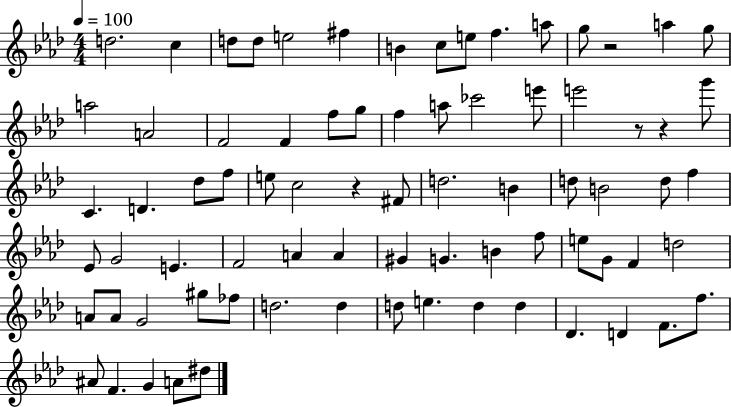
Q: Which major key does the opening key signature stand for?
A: Ab major